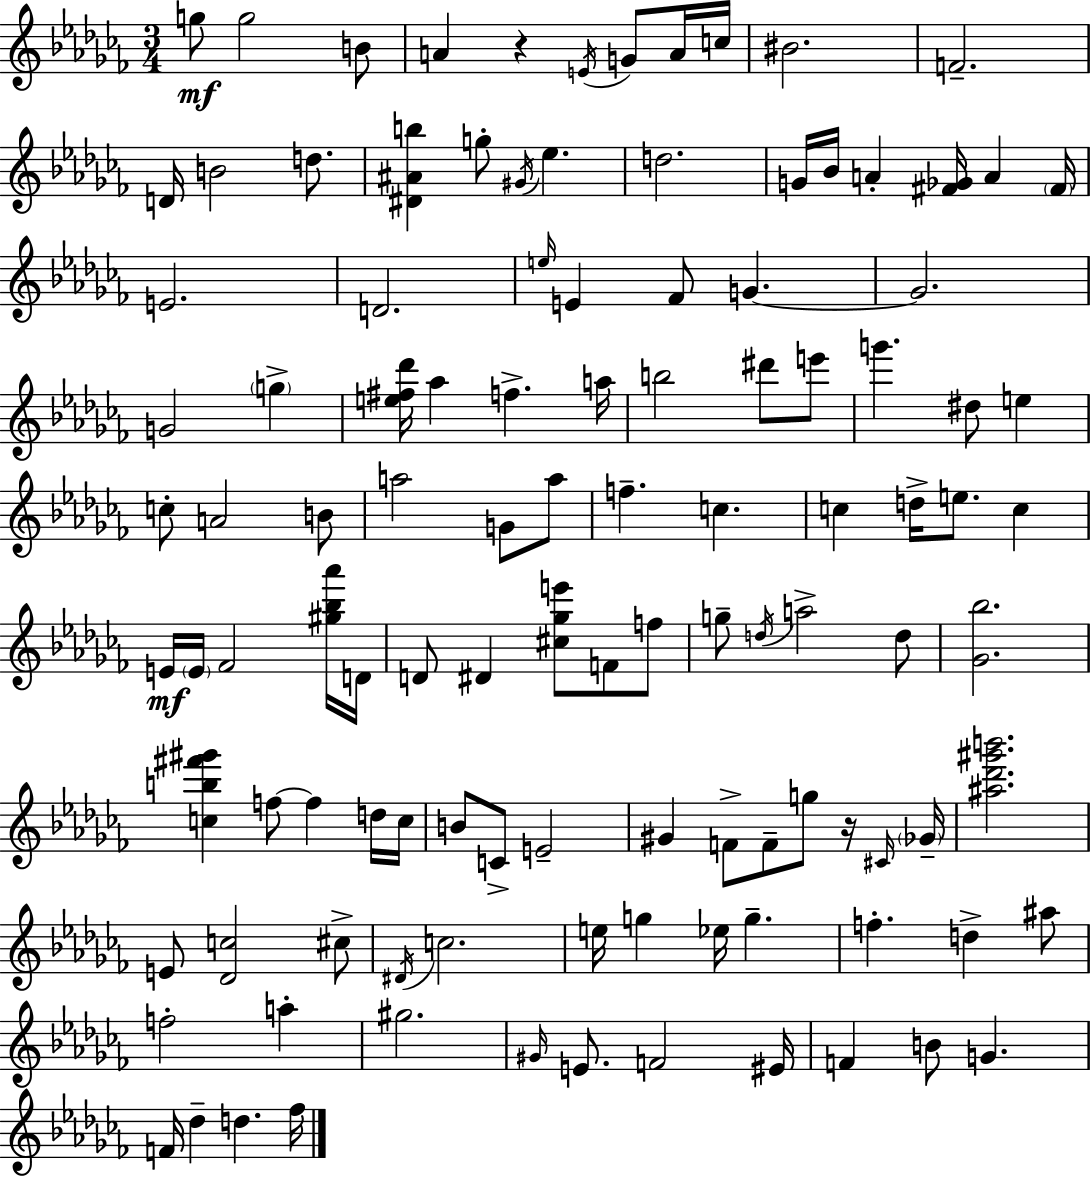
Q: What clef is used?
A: treble